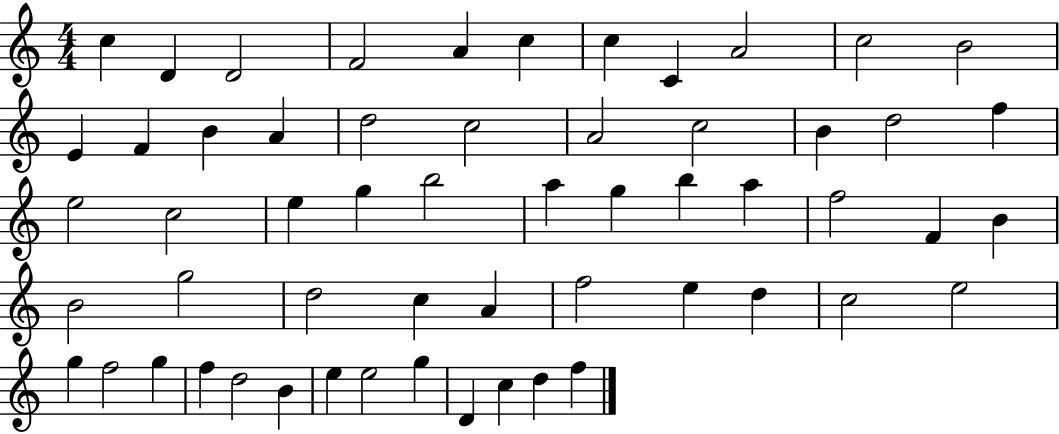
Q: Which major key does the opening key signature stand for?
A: C major